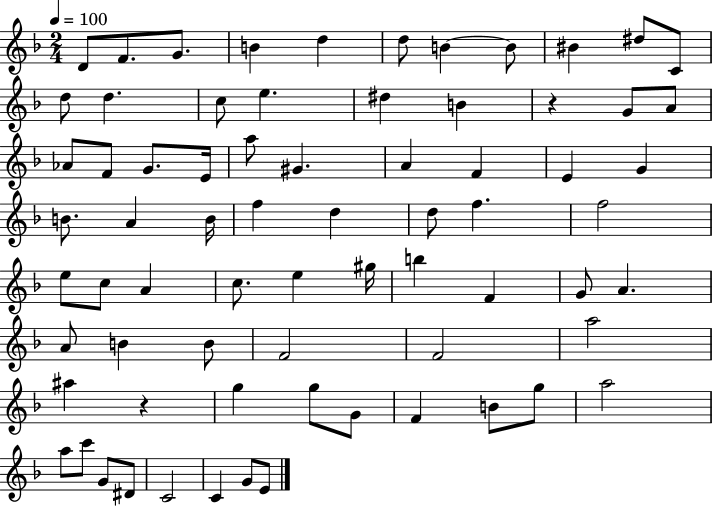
X:1
T:
M:2/4
L:1/8
Q:1/4=100
K:F
D F3/2 G3/2 | =B2 d2 | d =B2- =B | ^B2 ^d C |
d d3 | c e3 | ^d2 =B2 | z2 G A |
_A F G3/2 E/2 | a ^G3 | A2 F2 | E2 G2 |
=B3/2 A2 =B/2 | f2 d2 | d f3 | f4 |
e c A2 | c3/2 e2 ^g/2 | =b2 F2 | G A3 |
A =B2 =B | F4 | F4 | a4 |
^a2 z2 | g2 g G | F2 =B g | a4 |
a c' G ^D | C4 | C2 G E |]